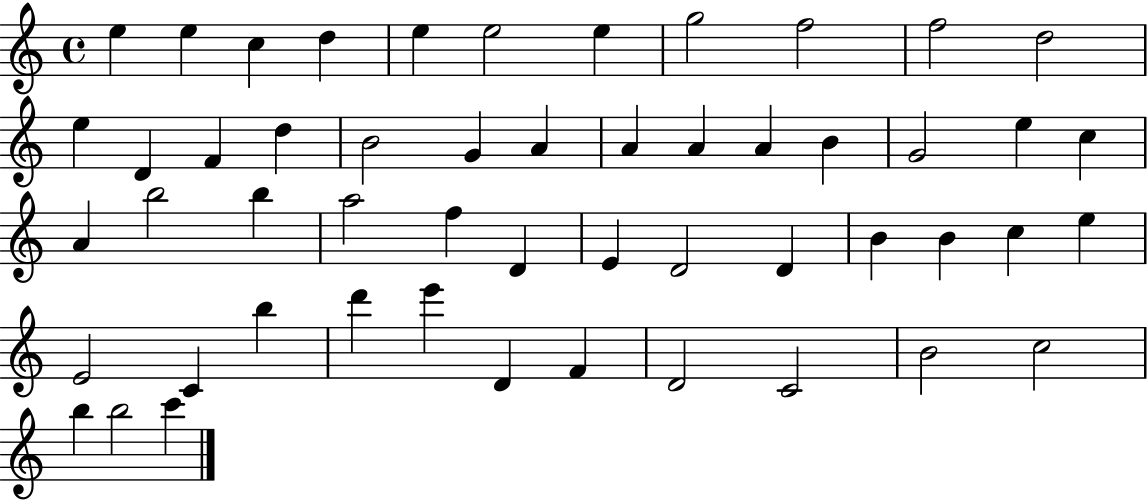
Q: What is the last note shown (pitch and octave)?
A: C6